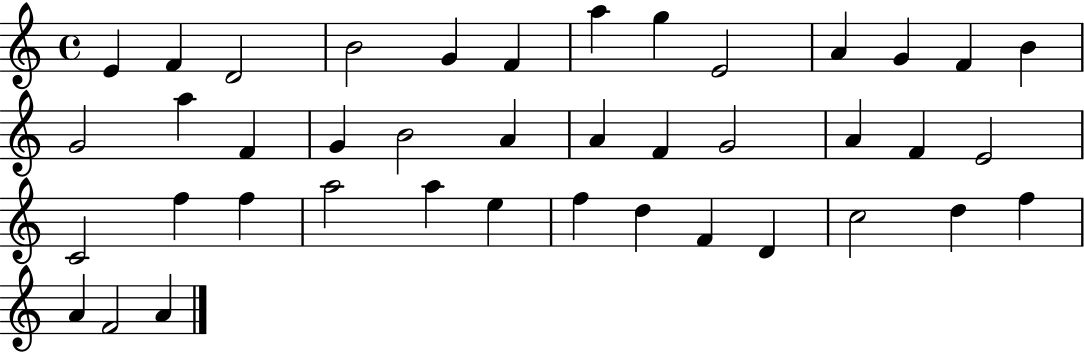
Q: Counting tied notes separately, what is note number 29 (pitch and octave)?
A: A5